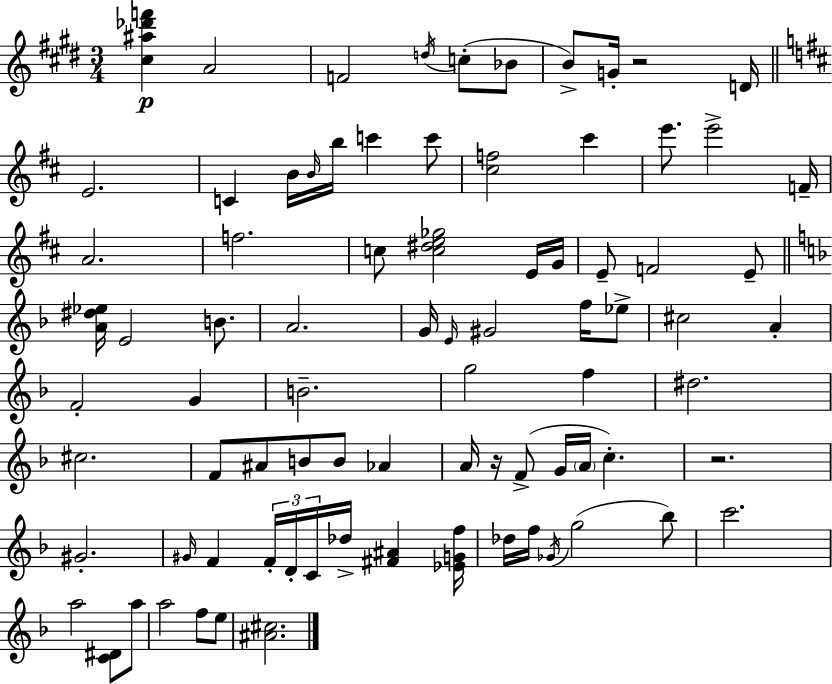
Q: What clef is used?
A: treble